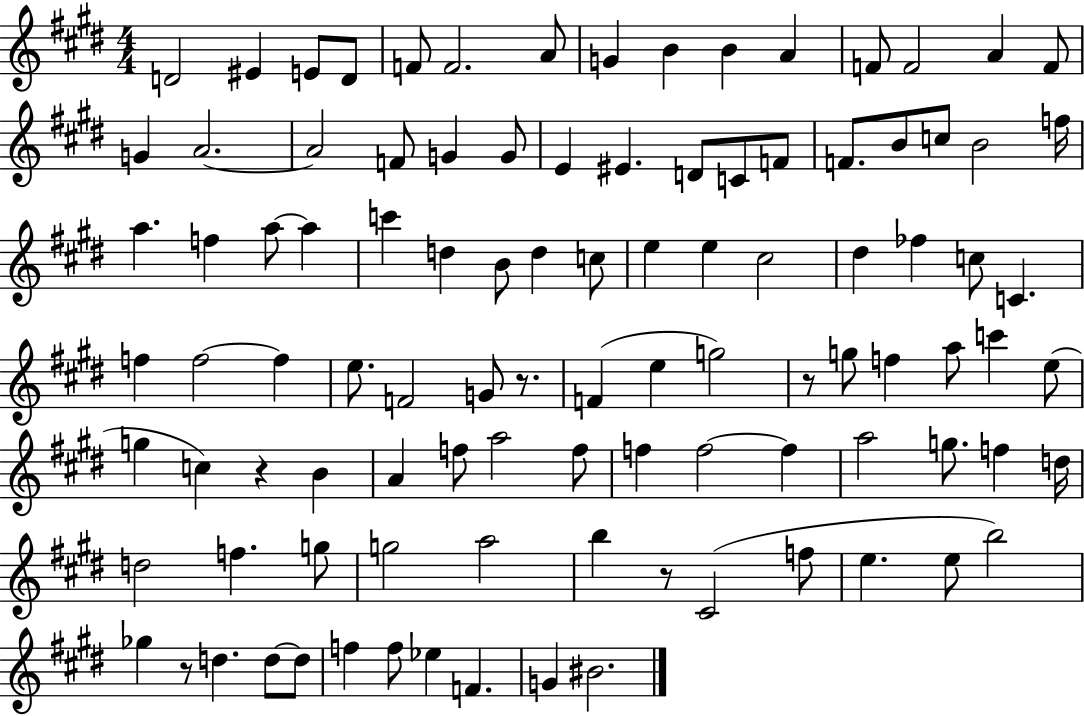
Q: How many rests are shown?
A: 5